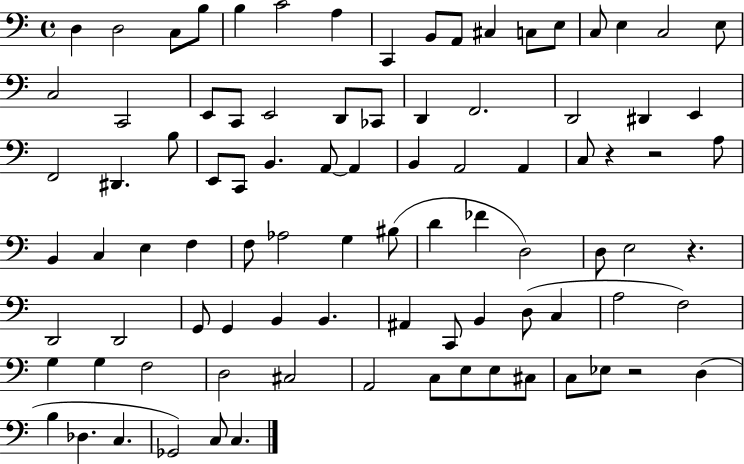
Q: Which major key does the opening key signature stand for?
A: C major